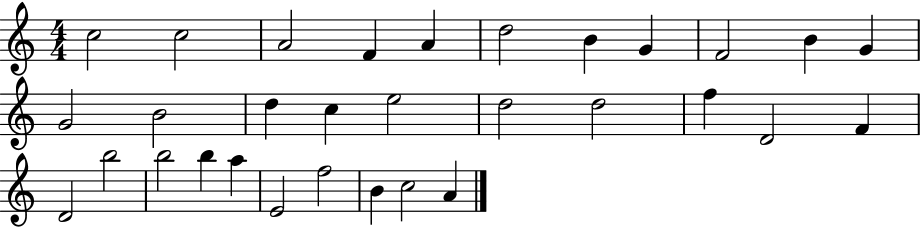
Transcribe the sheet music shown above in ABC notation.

X:1
T:
M:4/4
L:1/8
K:C
c4 c4 | A4 F2 A2 | d4 B2 G2 | F4 B2 G2 |
G4 B4 | d2 c2 e4 | d4 d4 | f2 D4 F2 |
D4 b4 | b4 b2 a2 | E4 f4 | B2 c4 A2 |]